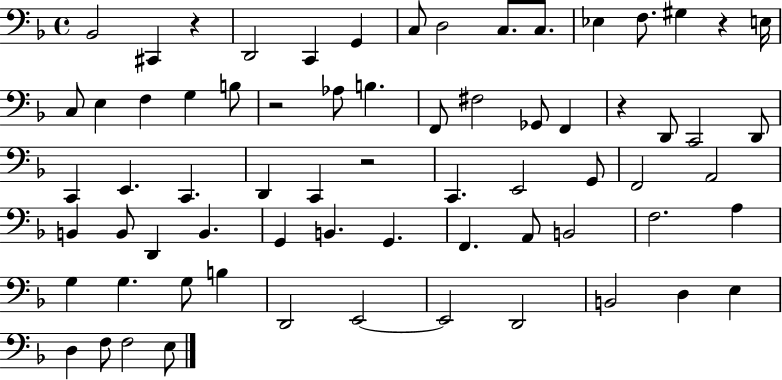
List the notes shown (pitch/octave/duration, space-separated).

Bb2/h C#2/q R/q D2/h C2/q G2/q C3/e D3/h C3/e. C3/e. Eb3/q F3/e. G#3/q R/q E3/s C3/e E3/q F3/q G3/q B3/e R/h Ab3/e B3/q. F2/e F#3/h Gb2/e F2/q R/q D2/e C2/h D2/e C2/q E2/q. C2/q. D2/q C2/q R/h C2/q. E2/h G2/e F2/h A2/h B2/q B2/e D2/q B2/q. G2/q B2/q. G2/q. F2/q. A2/e B2/h F3/h. A3/q G3/q G3/q. G3/e B3/q D2/h E2/h E2/h D2/h B2/h D3/q E3/q D3/q F3/e F3/h E3/e